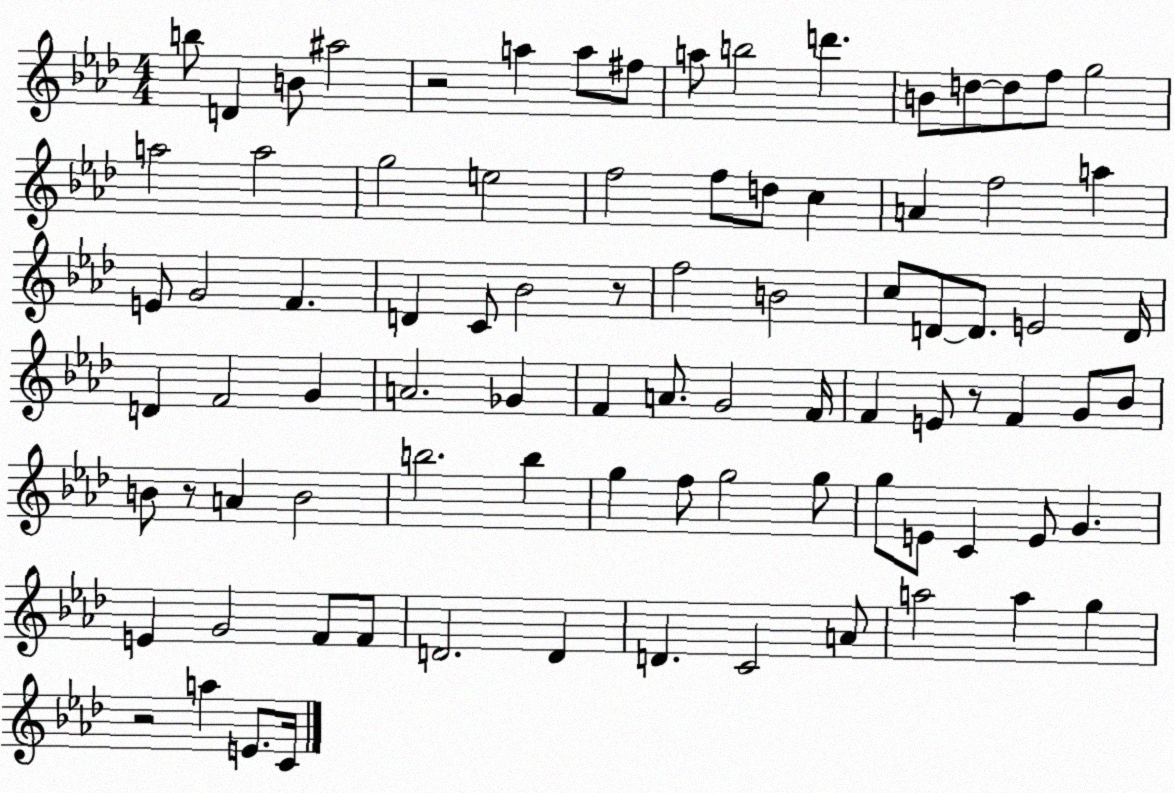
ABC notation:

X:1
T:
M:4/4
L:1/8
K:Ab
=b =D2 =B ^a4 | z4 =a2 =a ^f | =a =b4 =d'3 | =B =d- =d f g4 |
=a4 =a4 | g4 =e4 | f4 f =d c2 | =A2 f4 =a2 |
=E G4 F3 | =D2 C B4 z | f4 =B4 | c =D- =D3/2 =E4 =D/2 |
=D2 F4 G2 | =A6 _G2 | F2 =A3/2 G4 F/2 | F2 =E z F2 G B |
=B z =A2 =B4 | =b6 =b2 | g2 f g4 g | g =E C2 =E G3 |
=E2 G4 F F | =D6 =D2 | =D3 C4 =A | =a4 =a2 g2 |
z4 =a2 =E3/2 C/2 |]